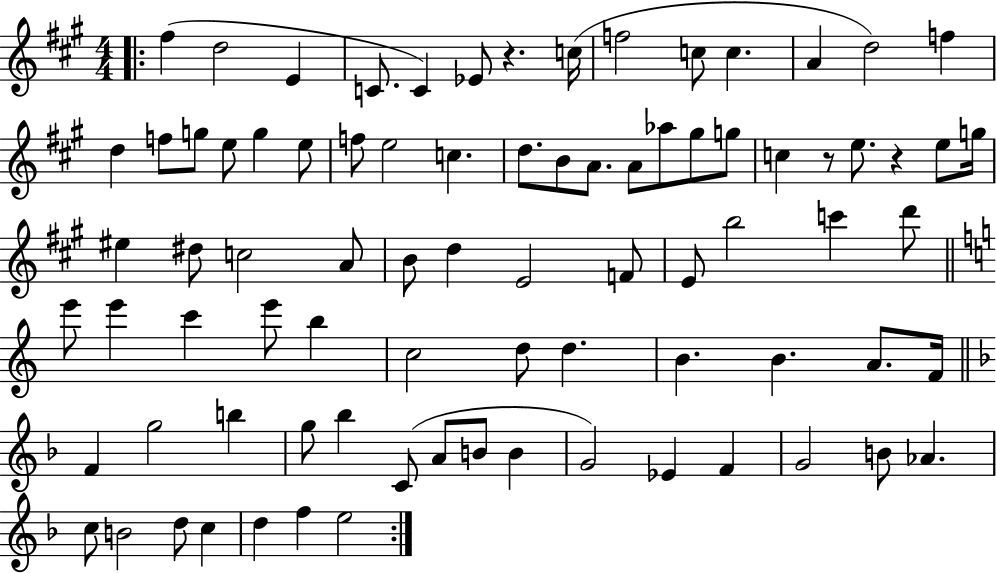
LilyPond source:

{
  \clef treble
  \numericTimeSignature
  \time 4/4
  \key a \major
  \repeat volta 2 { \bar ".|:" fis''4( d''2 e'4 | c'8. c'4) ees'8 r4. c''16( | f''2 c''8 c''4. | a'4 d''2) f''4 | \break d''4 f''8 g''8 e''8 g''4 e''8 | f''8 e''2 c''4. | d''8. b'8 a'8. a'8 aes''8 gis''8 g''8 | c''4 r8 e''8. r4 e''8 g''16 | \break eis''4 dis''8 c''2 a'8 | b'8 d''4 e'2 f'8 | e'8 b''2 c'''4 d'''8 | \bar "||" \break \key a \minor e'''8 e'''4 c'''4 e'''8 b''4 | c''2 d''8 d''4. | b'4. b'4. a'8. f'16 | \bar "||" \break \key d \minor f'4 g''2 b''4 | g''8 bes''4 c'8( a'8 b'8 b'4 | g'2) ees'4 f'4 | g'2 b'8 aes'4. | \break c''8 b'2 d''8 c''4 | d''4 f''4 e''2 | }
}